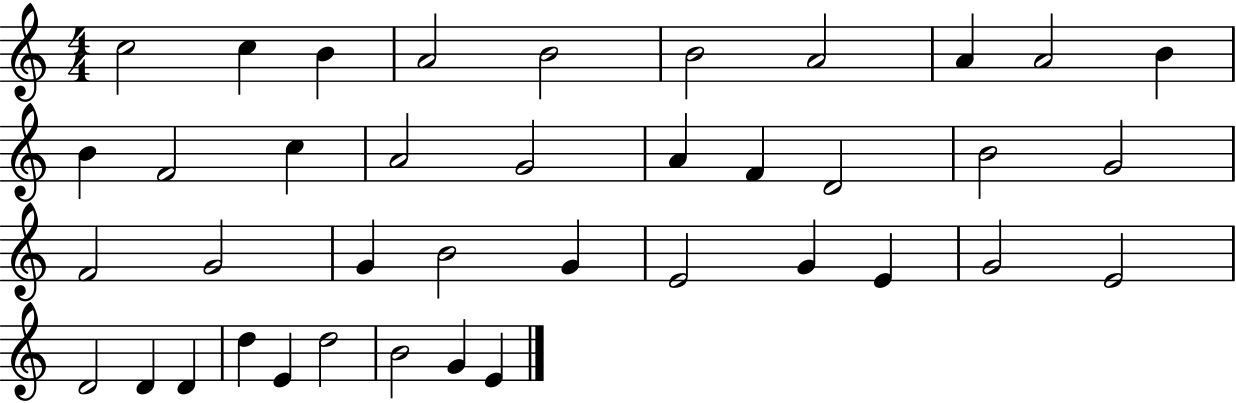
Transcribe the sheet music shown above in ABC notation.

X:1
T:
M:4/4
L:1/8
K:C
c4 c2 B2 | A4 B4 | B4 A4 | A2 A4 B2 |
B2 F4 c2 | A4 G4 | A2 F2 D4 | B4 G4 |
F4 G4 | G2 B4 G2 | E4 G2 E2 | G4 E4 |
D4 D2 D2 | d2 E2 d4 | B4 G2 E2 |]